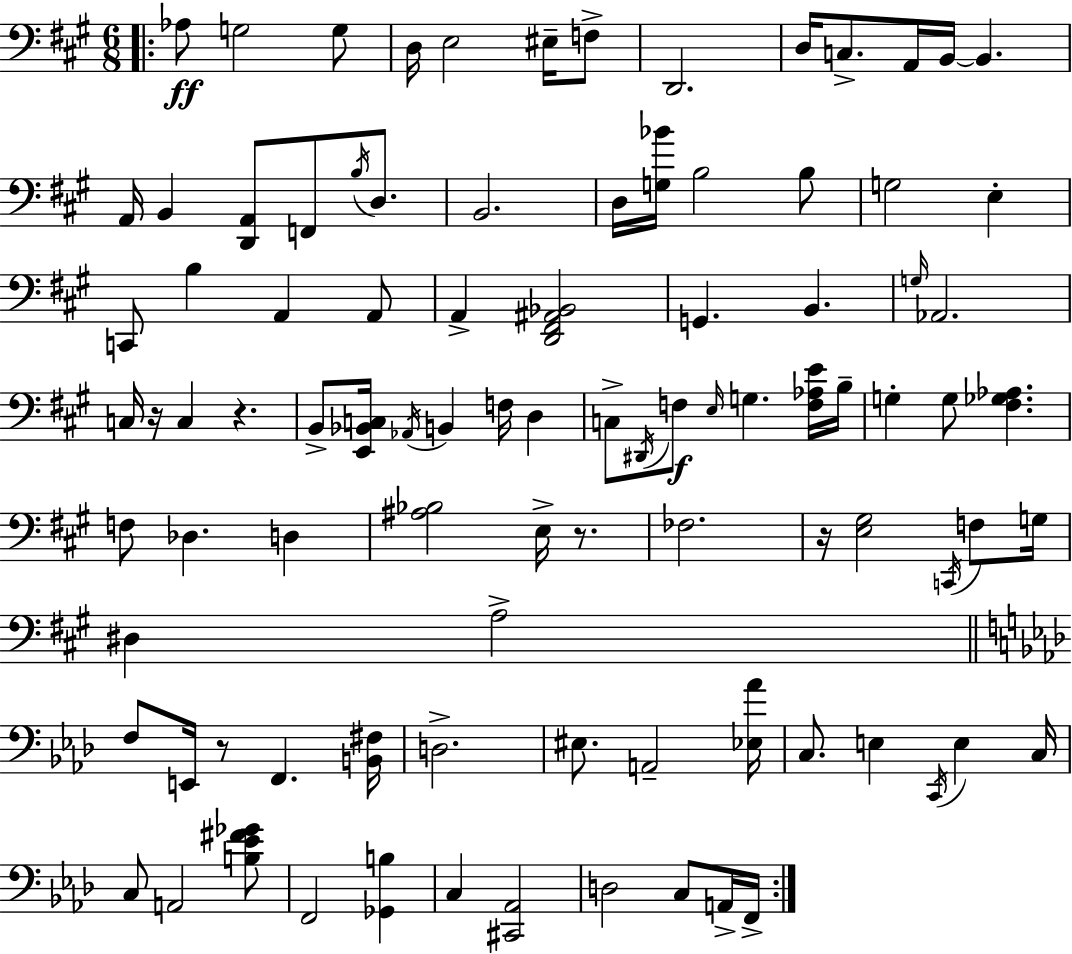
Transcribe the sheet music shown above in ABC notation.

X:1
T:
M:6/8
L:1/8
K:A clef=bass
|: !ff!_A, =G,4 =G, | D,/2 E,4 !tenuto!^E,/2 !accent!=F, | D,,6 | D,/2 !accent!=C,3/2 A,,/2 B,,/2- B,,3 |
A,,/2 B,,2 [D,,A,,] =F,, {/B,/2} D,3/2 | B,,6 | D,/2 [=G,_B]/2 =B,4 =B, | =G,4 .E,2 |
=C,, B,2 A,,2 A,, | !accent!A,,2 [D,,F,,^A,,_B,,]4 | =G,,3 B,,3 | {=G,/2} _A,,6 |
=C,/2 z/2 =C,2 z3 | !accent!B,, [E,,_B,,=C,]/2 {/_A,,/2} =B,,2 =F,/2 D,2 | !accent!=C, {/^D,,/2} !f!=F, {E,/2} =G,3 [=F,_A,E]/2 !tenuto!B,/2 | .=G,2 =G, [F,_G,_A,]3 |
=F, _D,3 =D,2 | [^A,_B,]4 !accent!E,/2 z3/2 | _F,6 | z/2 [E,G,]4 {/=C,,/2} =F, =G,/2 |
^D,2 !accent!A,4 ||
K:Ab clef=bass
F, =E,,/2 z F,,3 [=B,,^F,]/2 | !accent!=D,6 | ^E,3/2 !tenuto!=A,,4 [_E,_A]/2 | C,3/2 =E,2 {/C,,/2} =E,2 C,/2 |
C, =A,,4 [=B,E^F_G] | F,,4 [_G,,=B,]2 | C,2 [^C,,A,,]4 | =D,4 C, !accent!=A,,/2 !accent!F,,/2 :|